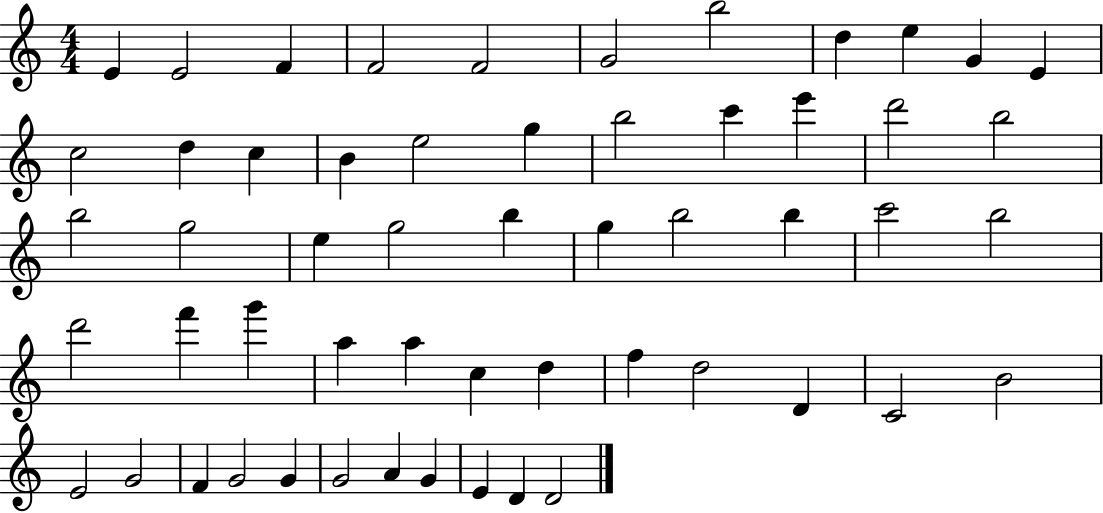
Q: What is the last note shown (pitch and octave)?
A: D4